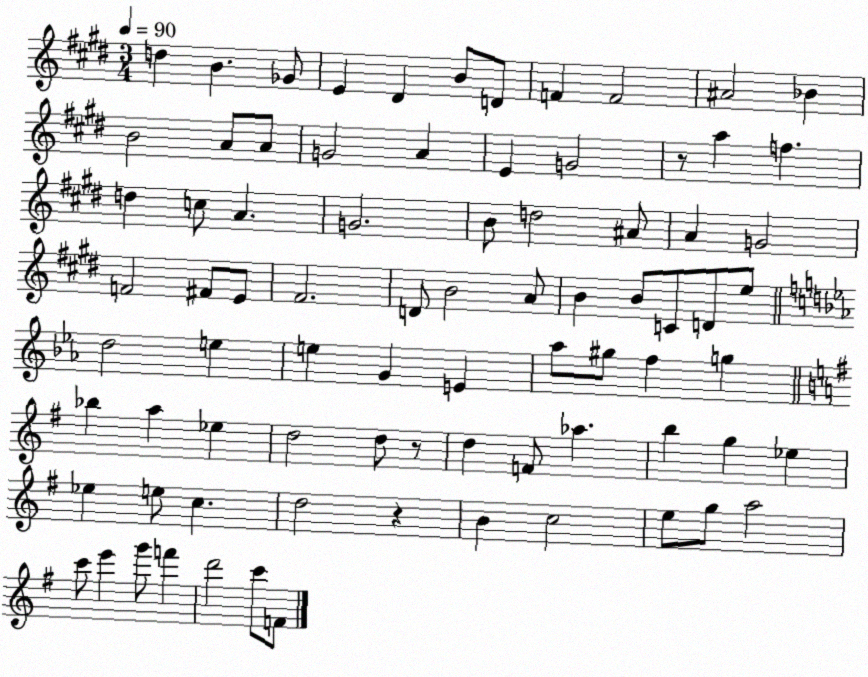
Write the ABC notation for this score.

X:1
T:
M:3/4
L:1/8
Q:1/4=90
K:E
=d2 B3 _G | E2 D2 B =D | =F2 =F4 | ^A4 _B2 |
B4 A A | =G4 A2 | E2 =G4 | z a2 =f3 |
=d2 =c A3 | =G6 | B =d4 ^A | A2 =G4 |
=F4 ^F E | F6 | =D B4 A | B2 B =C =D e ||
K:Cm
d4 =e2 | =e2 G2 =E2 | a ^g f2 =g2 ||
K:Em
_b2 a2 _e2 | d4 d z | d2 =F _a3 | b2 g2 _e2 |
_e2 =e c3 | d4 z2 | B2 c4 | e g a4 |
c' e'2 g' =f'2 | d'4 c' =F |]